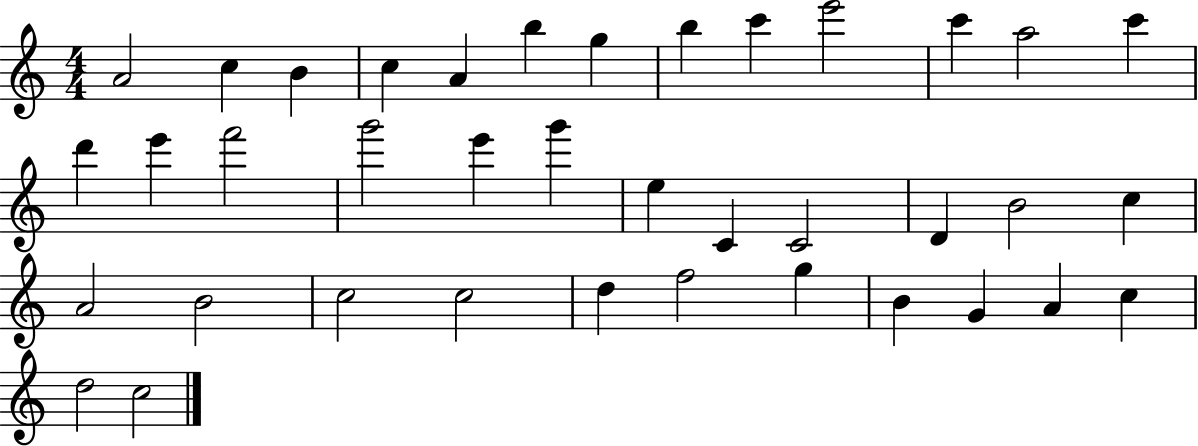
A4/h C5/q B4/q C5/q A4/q B5/q G5/q B5/q C6/q E6/h C6/q A5/h C6/q D6/q E6/q F6/h G6/h E6/q G6/q E5/q C4/q C4/h D4/q B4/h C5/q A4/h B4/h C5/h C5/h D5/q F5/h G5/q B4/q G4/q A4/q C5/q D5/h C5/h